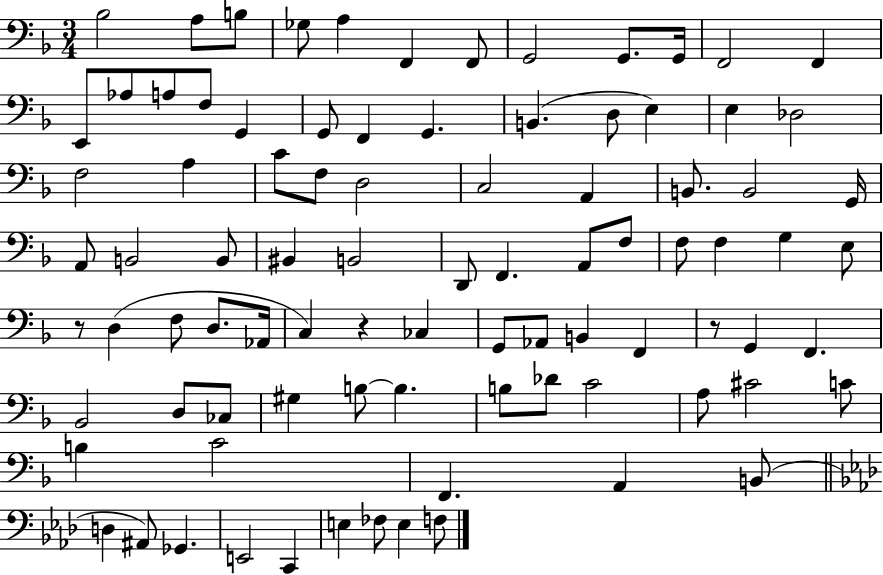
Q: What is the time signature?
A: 3/4